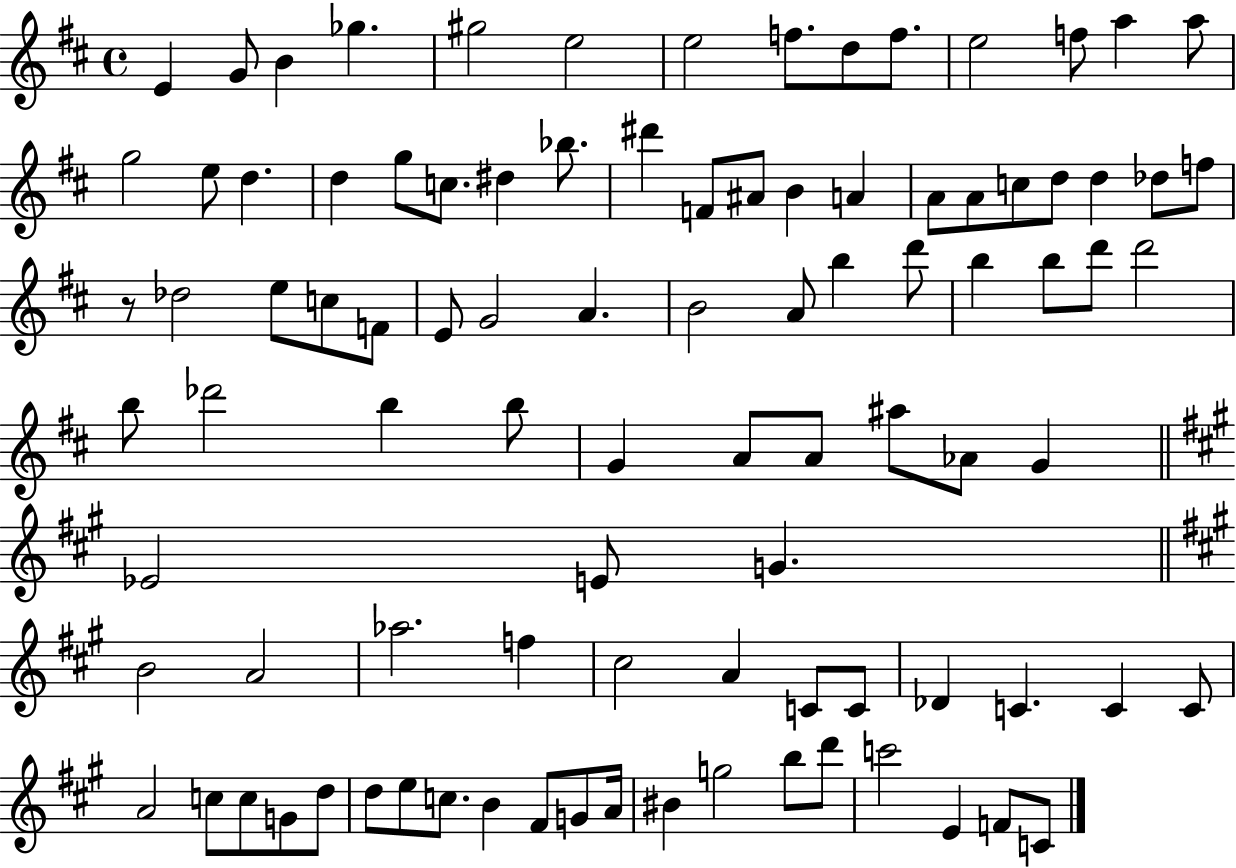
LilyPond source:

{
  \clef treble
  \time 4/4
  \defaultTimeSignature
  \key d \major
  e'4 g'8 b'4 ges''4. | gis''2 e''2 | e''2 f''8. d''8 f''8. | e''2 f''8 a''4 a''8 | \break g''2 e''8 d''4. | d''4 g''8 c''8. dis''4 bes''8. | dis'''4 f'8 ais'8 b'4 a'4 | a'8 a'8 c''8 d''8 d''4 des''8 f''8 | \break r8 des''2 e''8 c''8 f'8 | e'8 g'2 a'4. | b'2 a'8 b''4 d'''8 | b''4 b''8 d'''8 d'''2 | \break b''8 des'''2 b''4 b''8 | g'4 a'8 a'8 ais''8 aes'8 g'4 | \bar "||" \break \key a \major ees'2 e'8 g'4. | \bar "||" \break \key a \major b'2 a'2 | aes''2. f''4 | cis''2 a'4 c'8 c'8 | des'4 c'4. c'4 c'8 | \break a'2 c''8 c''8 g'8 d''8 | d''8 e''8 c''8. b'4 fis'8 g'8 a'16 | bis'4 g''2 b''8 d'''8 | c'''2 e'4 f'8 c'8 | \break \bar "|."
}